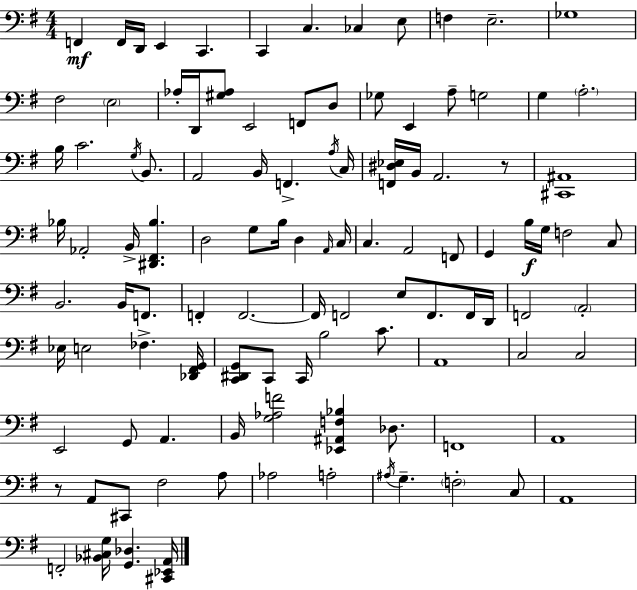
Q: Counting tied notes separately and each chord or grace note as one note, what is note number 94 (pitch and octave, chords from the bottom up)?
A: F#3